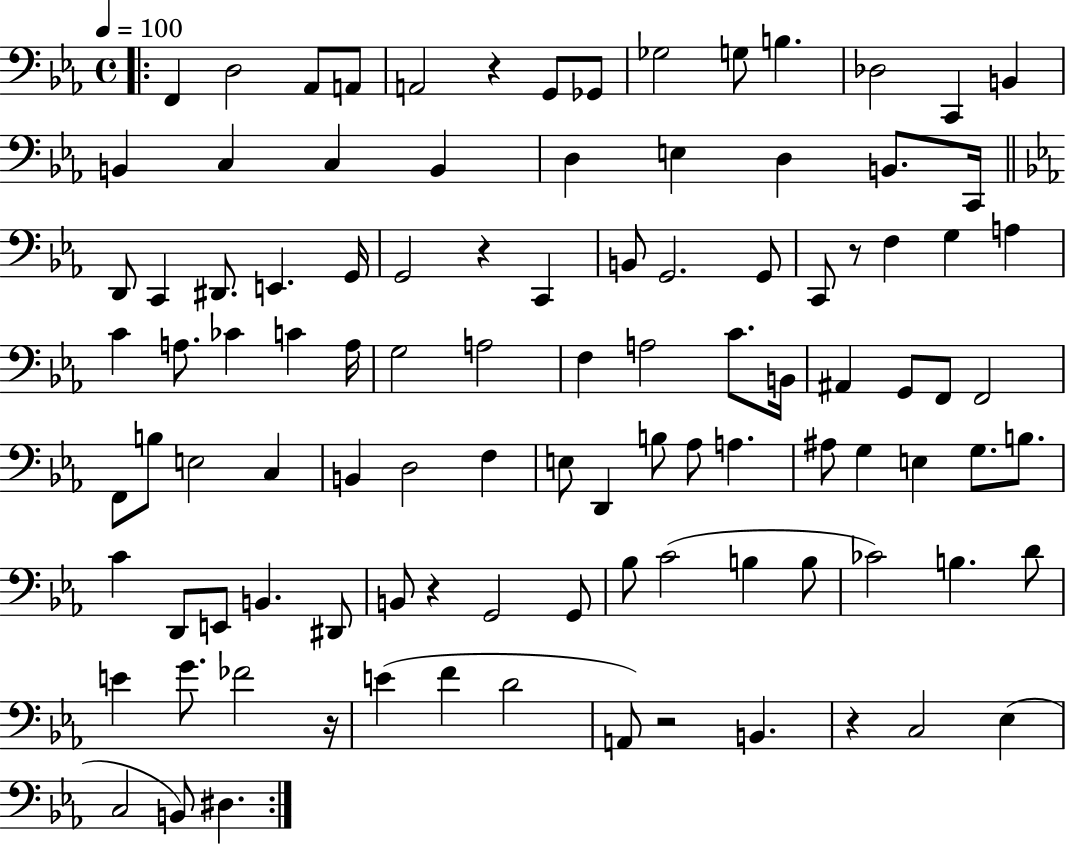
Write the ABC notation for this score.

X:1
T:
M:C
L:1/8
Q:1/4=100
K:Eb clef=bass
|: F,,2 D,4 A,, =A,, | =A,,4 z2 G,, _G,, | _G,4 =G, =B,3 | _D,4 C,,2 =B,,2 |
=B,,2 C,2 C,2 =B,,2 | D,2 =E,2 D,2 =B,,3/2 C,,/2 ||
K:Eb clef=bass
D,, C,,2 ^D,,3/2 =E,,3 G,,/2 | G,,4 z2 C,,2 | =B,, G,,6 G,, | C,, z F,2 G,2 =A,2 |
C2 =A,3/2 _C2 =C2 =A,/2 | G,4 =A,4 | F,2 =A,4 C3/2 =B,,/2 | ^A,,2 G,, F,, F,,4 |
F,, =B, =E,4 C,2 | =B,,2 D,4 F,2 | =E, D,,2 =B, A, =A,3 | ^A, G,2 =E,2 G,3/2 =B,3/2 |
C2 D,, =E,, =B,,3 ^D,, | =B,, z2 G,,4 G,, | B, (C4 =B,2 =B, | _C4) =B,3 D |
=E2 G3/2 _F4 z/2 | (=E2 F2 D4 | =A,,) z4 =B,,3 | z2 C,4 (E,2 |
C,4 =B,,) ^D,3 :|